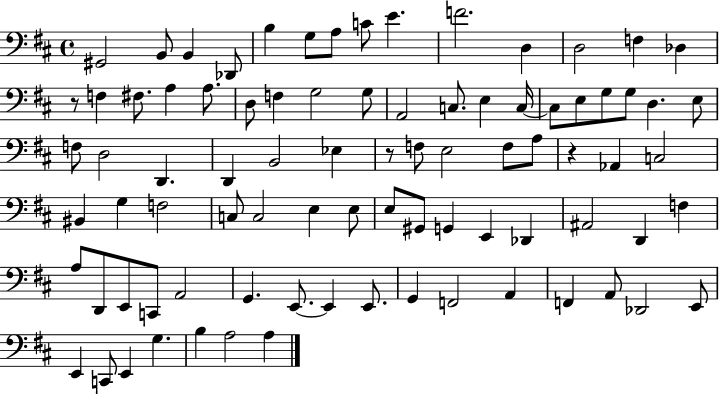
{
  \clef bass
  \time 4/4
  \defaultTimeSignature
  \key d \major
  gis,2 b,8 b,4 des,8 | b4 g8 a8 c'8 e'4. | f'2. d4 | d2 f4 des4 | \break r8 f4 fis8. a4 a8. | d8 f4 g2 g8 | a,2 c8. e4 c16~ | c8 e8 g8 g8 d4. e8 | \break f8 d2 d,4. | d,4 b,2 ees4 | r8 f8 e2 f8 a8 | r4 aes,4 c2 | \break bis,4 g4 f2 | c8 c2 e4 e8 | e8 gis,8 g,4 e,4 des,4 | ais,2 d,4 f4 | \break a8 d,8 e,8 c,8 a,2 | g,4. e,8.~ e,4 e,8. | g,4 f,2 a,4 | f,4 a,8 des,2 e,8 | \break e,4 c,8 e,4 g4. | b4 a2 a4 | \bar "|."
}